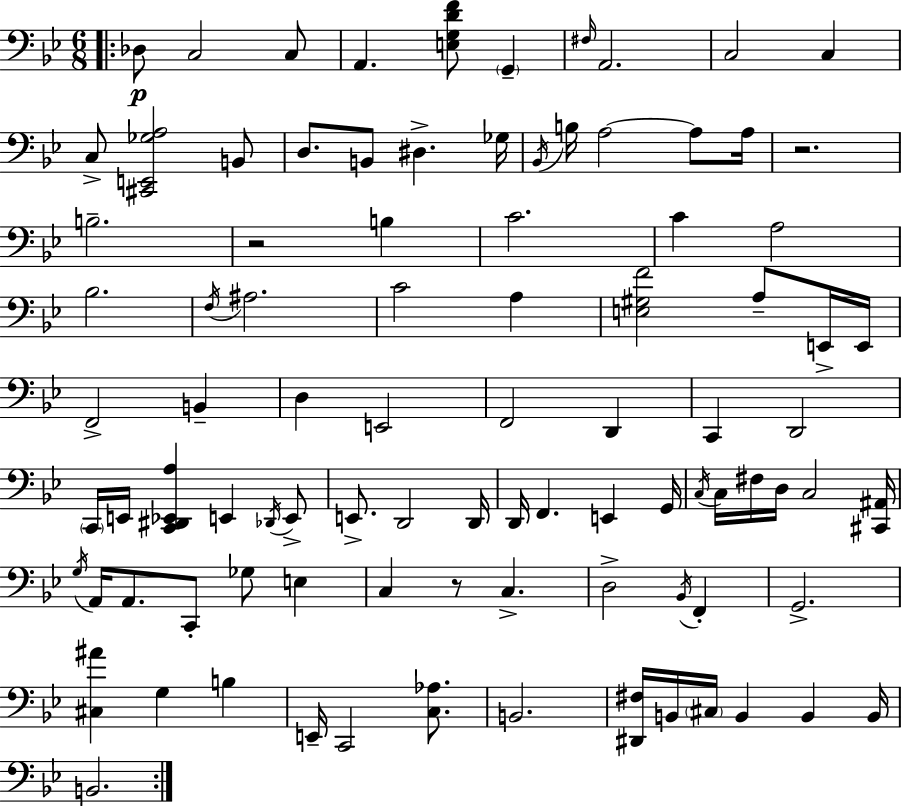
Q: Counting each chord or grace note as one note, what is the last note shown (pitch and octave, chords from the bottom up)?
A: B2